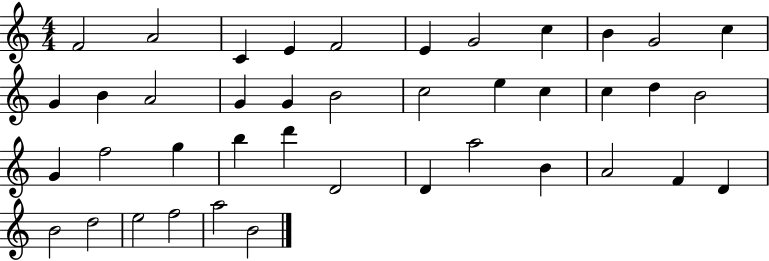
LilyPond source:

{
  \clef treble
  \numericTimeSignature
  \time 4/4
  \key c \major
  f'2 a'2 | c'4 e'4 f'2 | e'4 g'2 c''4 | b'4 g'2 c''4 | \break g'4 b'4 a'2 | g'4 g'4 b'2 | c''2 e''4 c''4 | c''4 d''4 b'2 | \break g'4 f''2 g''4 | b''4 d'''4 d'2 | d'4 a''2 b'4 | a'2 f'4 d'4 | \break b'2 d''2 | e''2 f''2 | a''2 b'2 | \bar "|."
}